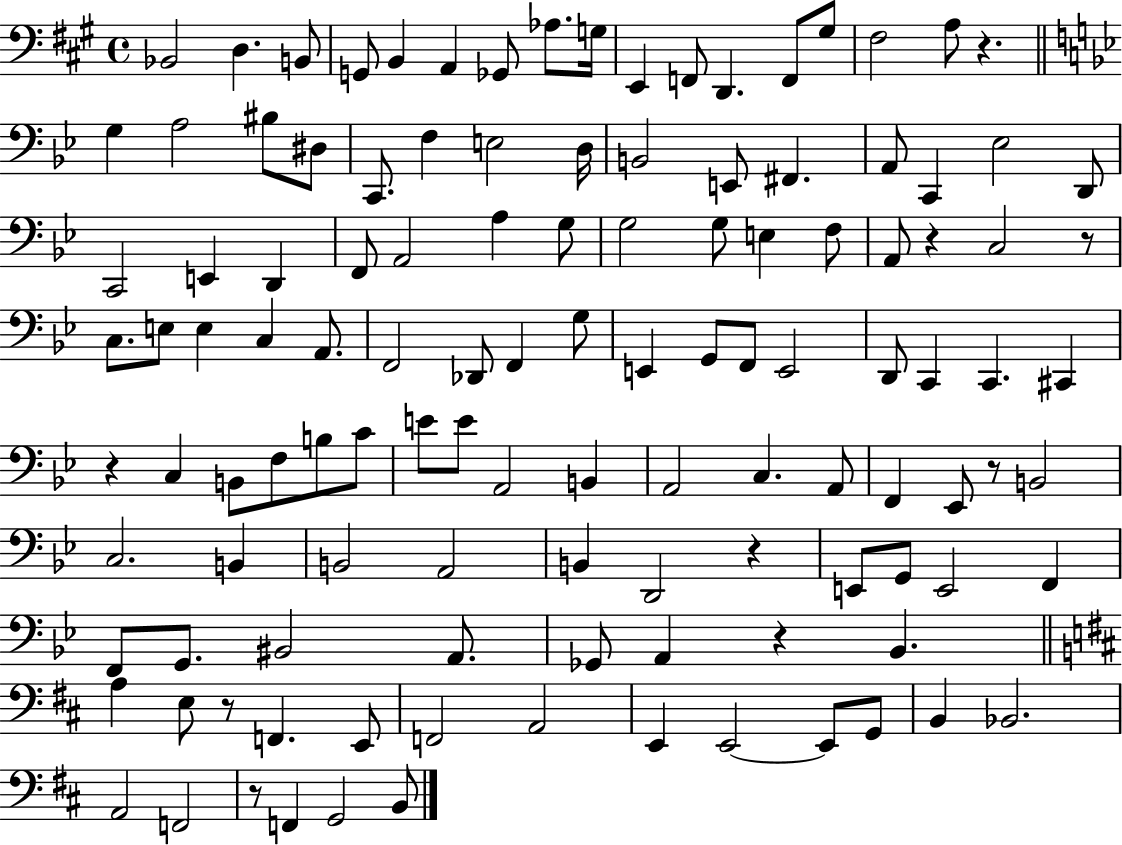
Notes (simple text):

Bb2/h D3/q. B2/e G2/e B2/q A2/q Gb2/e Ab3/e. G3/s E2/q F2/e D2/q. F2/e G#3/e F#3/h A3/e R/q. G3/q A3/h B#3/e D#3/e C2/e. F3/q E3/h D3/s B2/h E2/e F#2/q. A2/e C2/q Eb3/h D2/e C2/h E2/q D2/q F2/e A2/h A3/q G3/e G3/h G3/e E3/q F3/e A2/e R/q C3/h R/e C3/e. E3/e E3/q C3/q A2/e. F2/h Db2/e F2/q G3/e E2/q G2/e F2/e E2/h D2/e C2/q C2/q. C#2/q R/q C3/q B2/e F3/e B3/e C4/e E4/e E4/e A2/h B2/q A2/h C3/q. A2/e F2/q Eb2/e R/e B2/h C3/h. B2/q B2/h A2/h B2/q D2/h R/q E2/e G2/e E2/h F2/q F2/e G2/e. B#2/h A2/e. Gb2/e A2/q R/q Bb2/q. A3/q E3/e R/e F2/q. E2/e F2/h A2/h E2/q E2/h E2/e G2/e B2/q Bb2/h. A2/h F2/h R/e F2/q G2/h B2/e